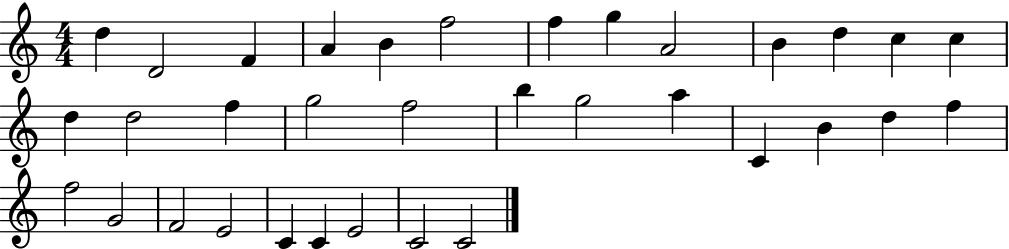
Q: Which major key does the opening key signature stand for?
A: C major